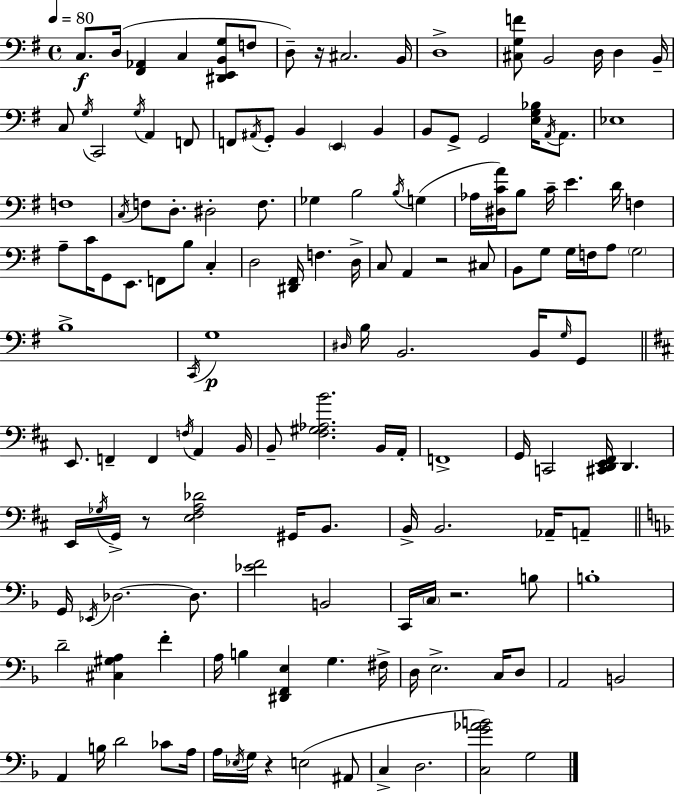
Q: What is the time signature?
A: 4/4